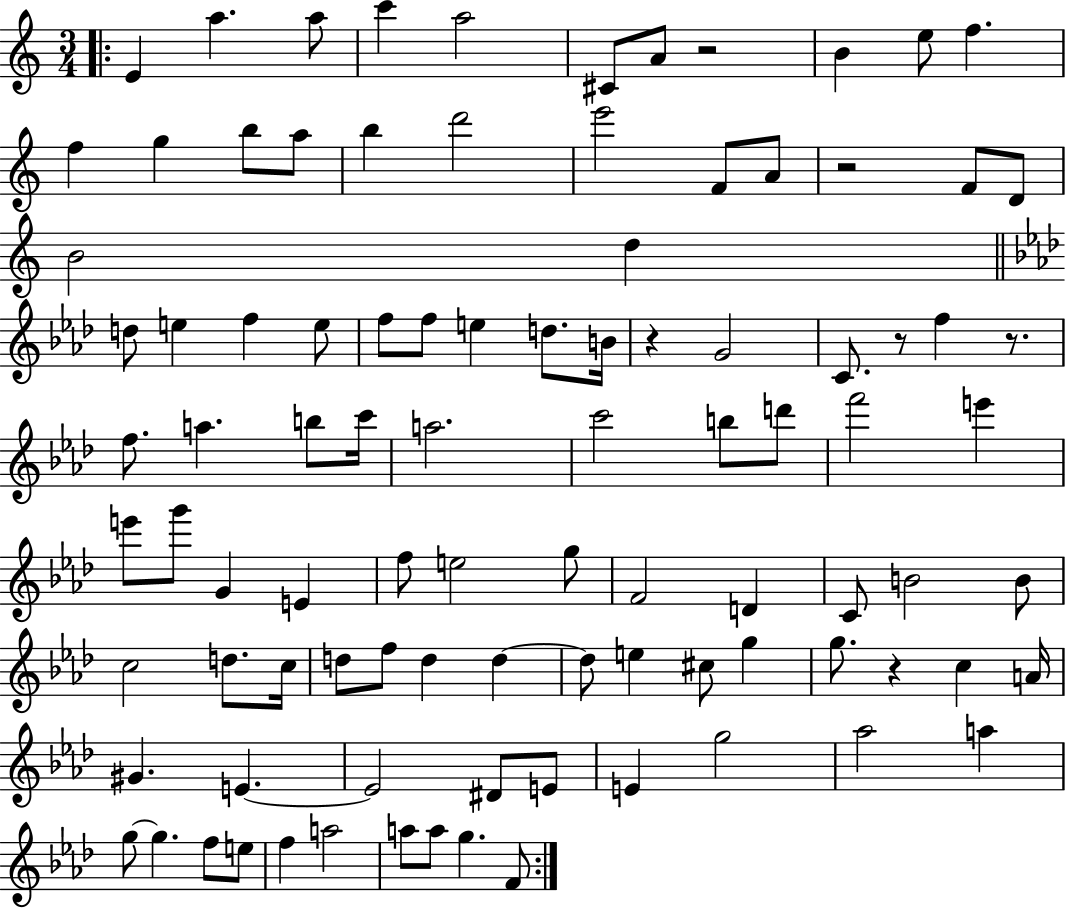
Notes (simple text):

E4/q A5/q. A5/e C6/q A5/h C#4/e A4/e R/h B4/q E5/e F5/q. F5/q G5/q B5/e A5/e B5/q D6/h E6/h F4/e A4/e R/h F4/e D4/e B4/h D5/q D5/e E5/q F5/q E5/e F5/e F5/e E5/q D5/e. B4/s R/q G4/h C4/e. R/e F5/q R/e. F5/e. A5/q. B5/e C6/s A5/h. C6/h B5/e D6/e F6/h E6/q E6/e G6/e G4/q E4/q F5/e E5/h G5/e F4/h D4/q C4/e B4/h B4/e C5/h D5/e. C5/s D5/e F5/e D5/q D5/q D5/e E5/q C#5/e G5/q G5/e. R/q C5/q A4/s G#4/q. E4/q. E4/h D#4/e E4/e E4/q G5/h Ab5/h A5/q G5/e G5/q. F5/e E5/e F5/q A5/h A5/e A5/e G5/q. F4/e